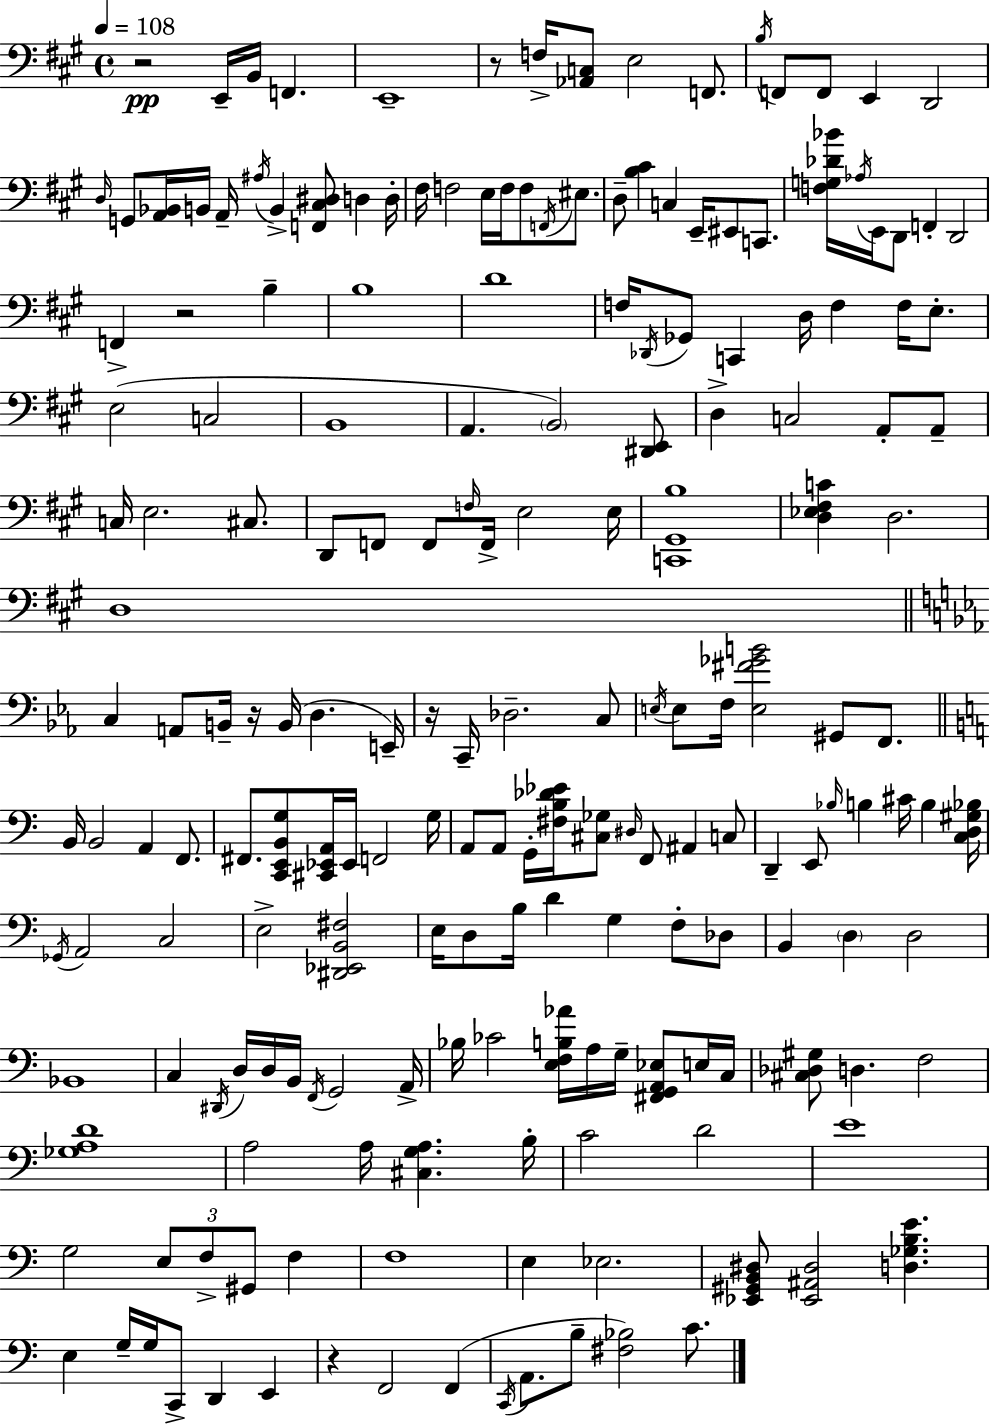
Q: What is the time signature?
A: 4/4